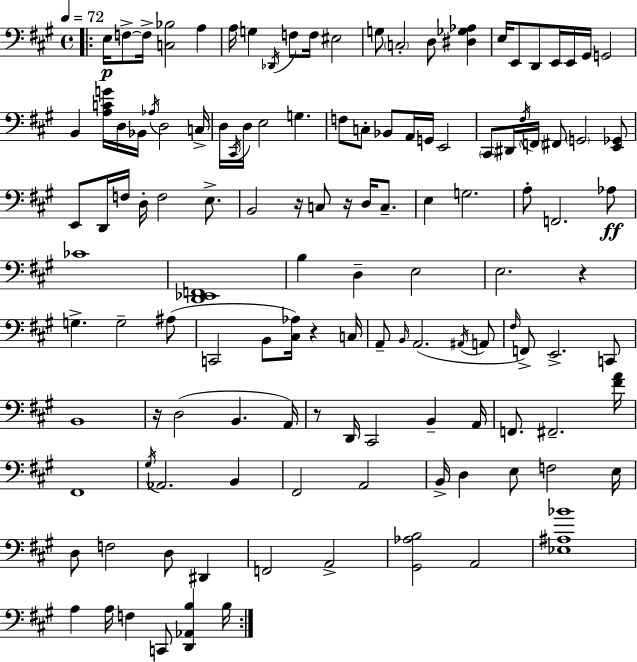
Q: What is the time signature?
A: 4/4